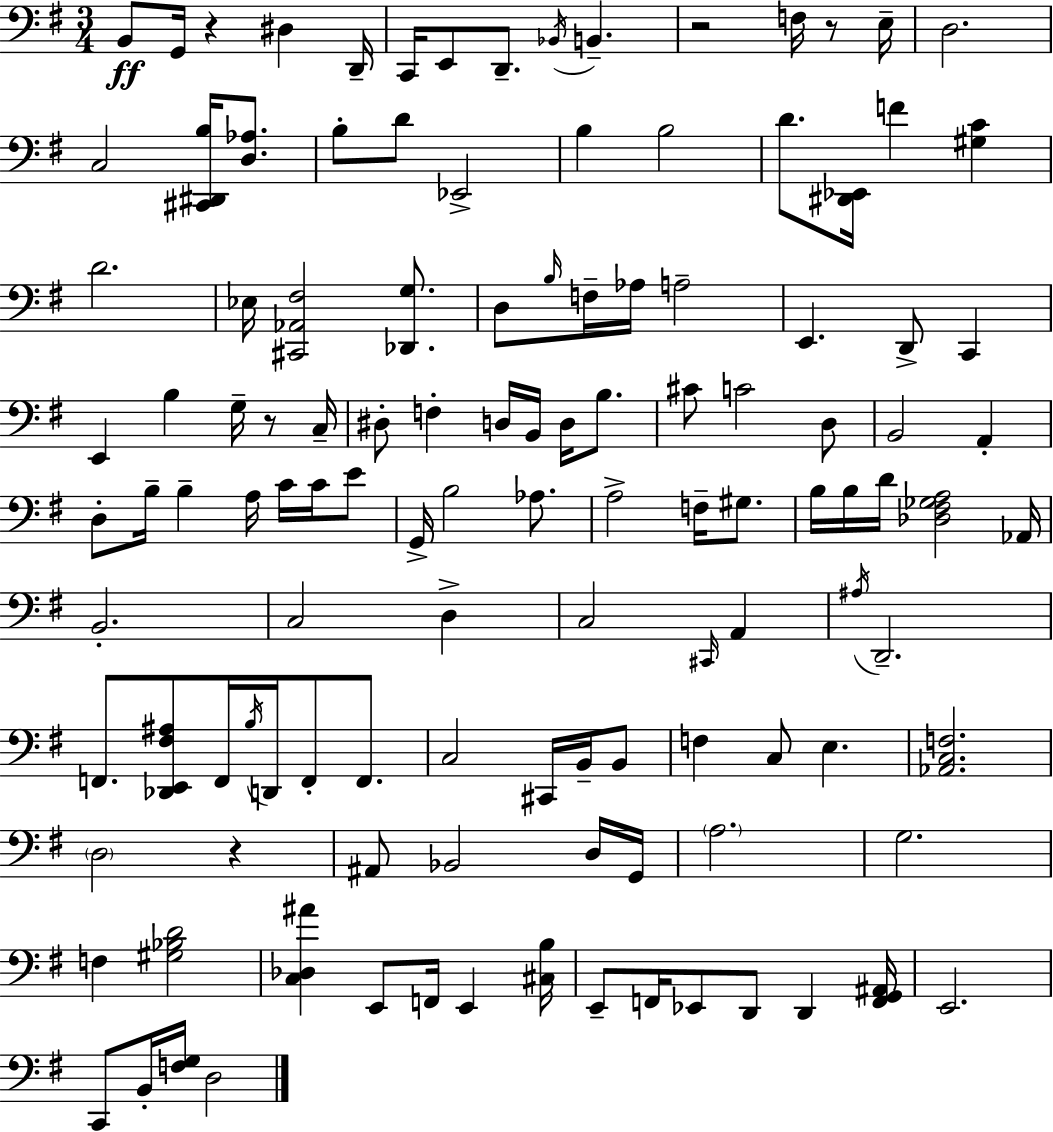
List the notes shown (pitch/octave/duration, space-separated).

B2/e G2/s R/q D#3/q D2/s C2/s E2/e D2/e. {Bb2/s} B2/q. R/h F3/s R/e E3/s D3/h. C3/h [C#2,D#2,B3]/s [D3,Ab3]/e. B3/e D4/e Eb2/h B3/q B3/h D4/e. [D#2,Eb2]/s F4/q [G#3,C4]/q D4/h. Eb3/s [C#2,Ab2,F#3]/h [Db2,G3]/e. D3/e {B3/s} F3/s Ab3/s A3/h E2/q. D2/e C2/q E2/q B3/q G3/s R/e C3/s D#3/e F3/q D3/s B2/s D3/s B3/e. C#4/e C4/h D3/e B2/h A2/q D3/e B3/s B3/q A3/s C4/s C4/s E4/e G2/s B3/h Ab3/e. A3/h F3/s G#3/e. B3/s B3/s D4/s [Db3,F#3,Gb3,A3]/h Ab2/s B2/h. C3/h D3/q C3/h {C#2/s} A2/q {A#3/s} D2/h. F2/e. [Db2,E2,F#3,A#3]/e F2/s {B3/s} D2/s F2/e F2/e. C3/h C#2/s B2/s B2/e F3/q C3/e E3/q. [Ab2,C3,F3]/h. D3/h R/q A#2/e Bb2/h D3/s G2/s A3/h. G3/h. F3/q [G#3,Bb3,D4]/h [C3,Db3,A#4]/q E2/e F2/s E2/q [C#3,B3]/s E2/e F2/s Eb2/e D2/e D2/q [F2,G2,A#2]/s E2/h. C2/e B2/s [F3,G3]/s D3/h